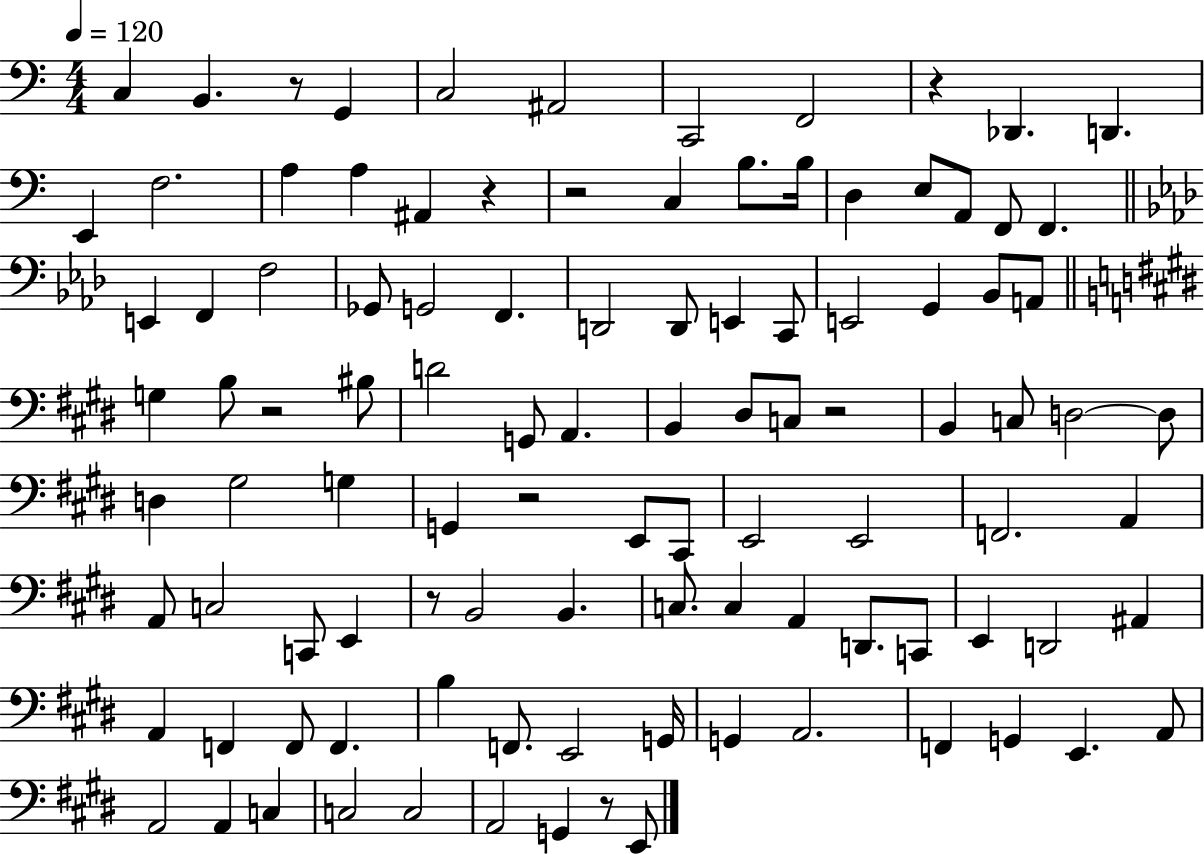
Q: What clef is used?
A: bass